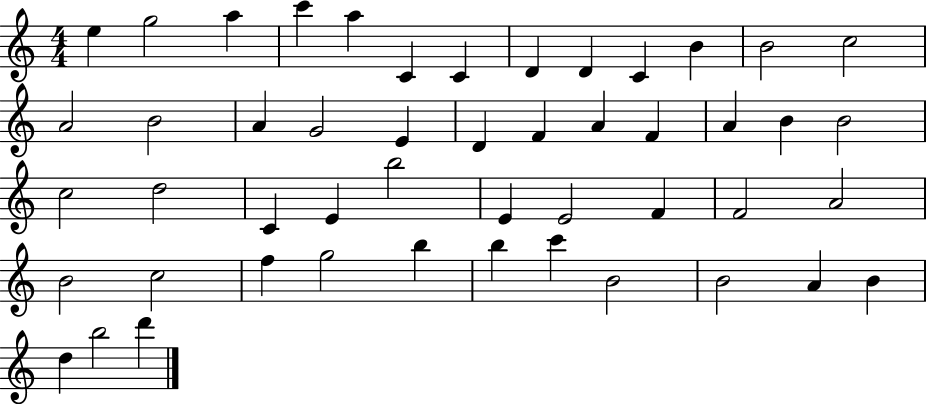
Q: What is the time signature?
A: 4/4